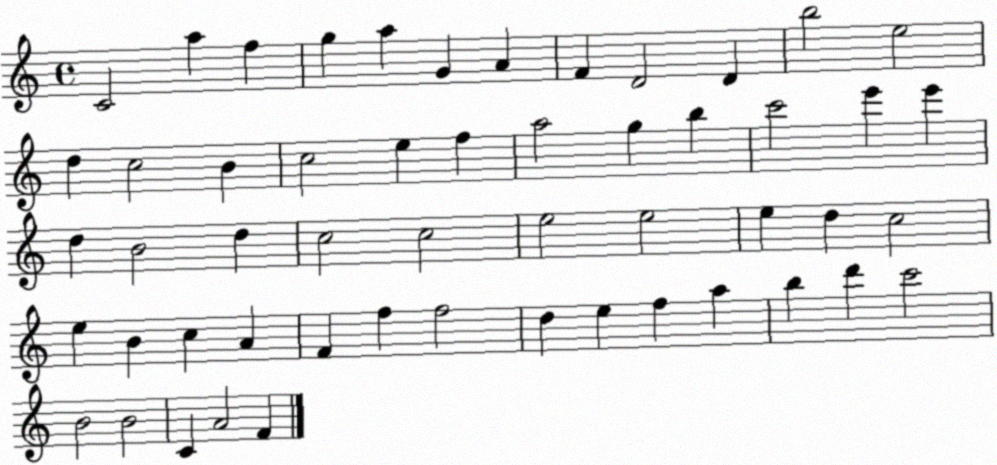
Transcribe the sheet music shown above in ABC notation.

X:1
T:
M:C
L:1/8
K:C
C4 a2 f2 | g2 a2 G2 A2 | F2 D4 D2 | b4 e4 |
d2 c4 B2 | c4 e2 f2 | a4 g2 b2 | c'4 e'2 e'2 |
d2 B4 d2 | c4 c4 | e4 e4 | e2 d2 c4 |
e2 B2 c2 A2 | F2 f2 f4 | d2 e2 f2 a2 | b2 d'2 c'4 |
B4 B4 | C2 A4 F2 |]